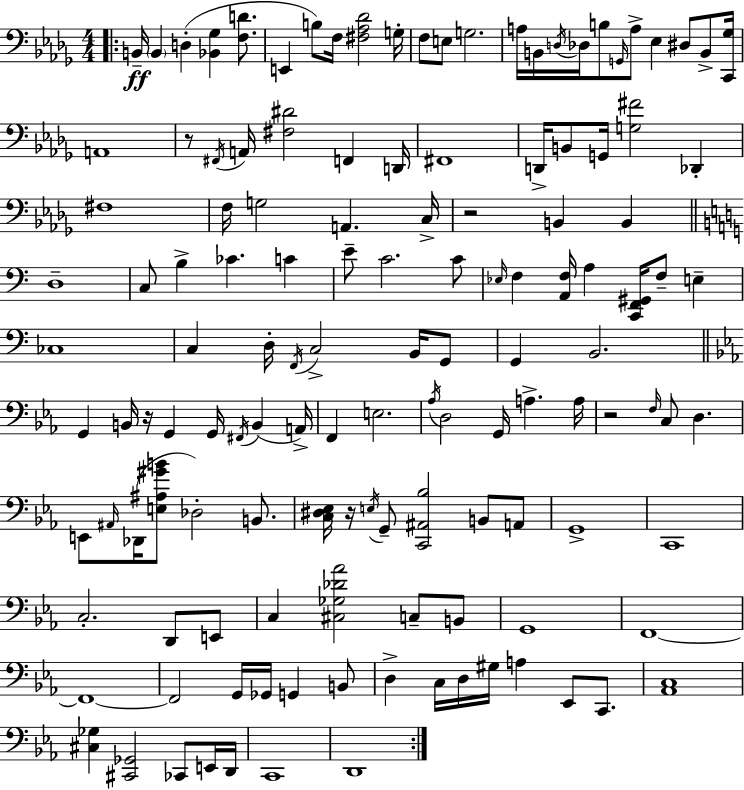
{
  \clef bass
  \numericTimeSignature
  \time 4/4
  \key bes \minor
  \repeat volta 2 { \bar ".|:" b,16--\ff \parenthesize b,4 d4-.( <bes, ges>4 <f d'>8. | e,4 b8) f16 <fis aes des'>2 g16-. | f8 e8 g2. | a16 b,16 \acciaccatura { d16 } des16 b8 \grace { g,16 } a8-> ees4 dis8 b,8-> <c, ges>16 | \break a,1 | r8 \acciaccatura { fis,16 } a,16 <fis dis'>2 f,4 d,16 | fis,1 | d,16-> b,8 g,16 <g fis'>2 des,4-. | \break fis1 | f16 g2 a,4. c16-> | r2 b,4 b,4 | \bar "||" \break \key c \major d1-- | c8 b4-> ces'4. c'4 | e'8-- c'2. c'8 | \grace { ees16 } f4 <a, f>16 a4 <c, f, gis,>16 f8-- e4-- | \break ces1 | c4 d16-. \acciaccatura { f,16 } c2-> b,16 g,8 | g,4 b,2. | \bar "||" \break \key ees \major g,4 b,16 r16 g,4 g,16 \acciaccatura { fis,16 }( b,4 a,16->) | f,4 e2. | \acciaccatura { aes16 } d2 g,16 a4.-> a16 | r2 \grace { f16 } c8 d4. | \break e,8 \grace { ais,16 } des,16( <e ais gis' b'>8 des2-.) b,8. | <c dis ees>16 r16 \acciaccatura { e16 } g,8-- <c, ais, bes>2 b,8 a,8 | g,1-> | c,1 | \break c2.-. d,8 e,8 | c4 <cis ges des' aes'>2 c8-- b,8 | g,1 | f,1~ | \break f,1~ | f,2 g,16 ges,16 g,4 b,8 | d4-> c16 d16 gis16 a4 ees,8 c,8. | <aes, c>1 | \break <cis ges>4 <cis, ges,>2 ces,8 e,16 d,16 | c,1 | d,1 | }
}